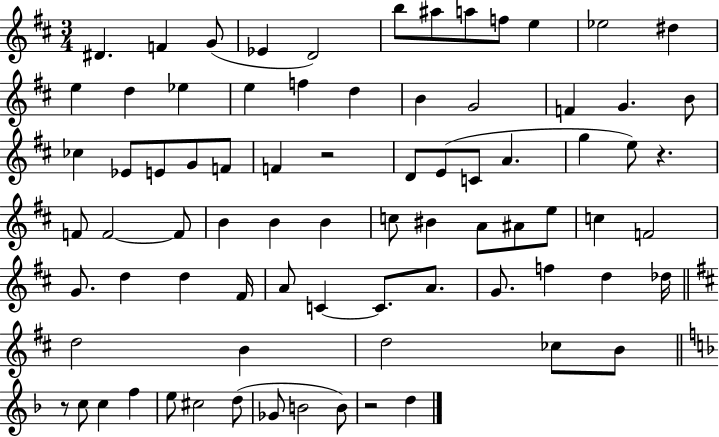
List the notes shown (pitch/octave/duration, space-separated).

D#4/q. F4/q G4/e Eb4/q D4/h B5/e A#5/e A5/e F5/e E5/q Eb5/h D#5/q E5/q D5/q Eb5/q E5/q F5/q D5/q B4/q G4/h F4/q G4/q. B4/e Cb5/q Eb4/e E4/e G4/e F4/e F4/q R/h D4/e E4/e C4/e A4/q. G5/q E5/e R/q. F4/e F4/h F4/e B4/q B4/q B4/q C5/e B#4/q A4/e A#4/e E5/e C5/q F4/h G4/e. D5/q D5/q F#4/s A4/e C4/q C4/e. A4/e. G4/e. F5/q D5/q Db5/s D5/h B4/q D5/h Cb5/e B4/e R/e C5/e C5/q F5/q E5/e C#5/h D5/e Gb4/e B4/h B4/e R/h D5/q